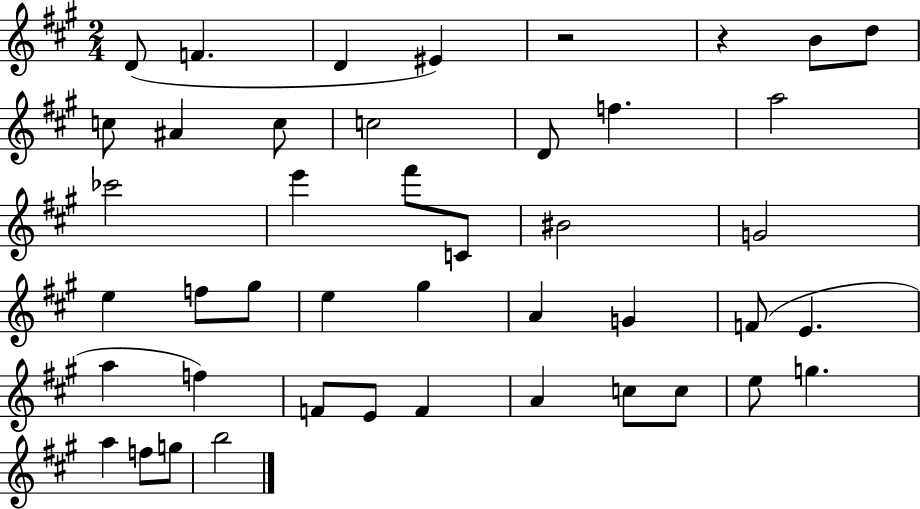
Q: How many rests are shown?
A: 2